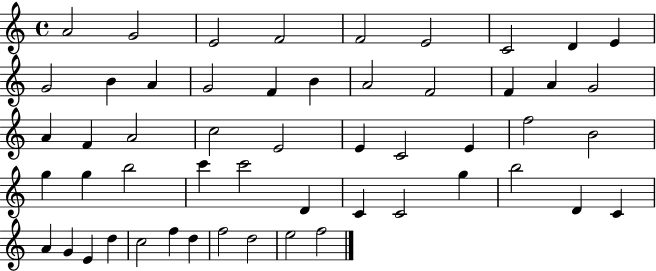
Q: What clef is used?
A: treble